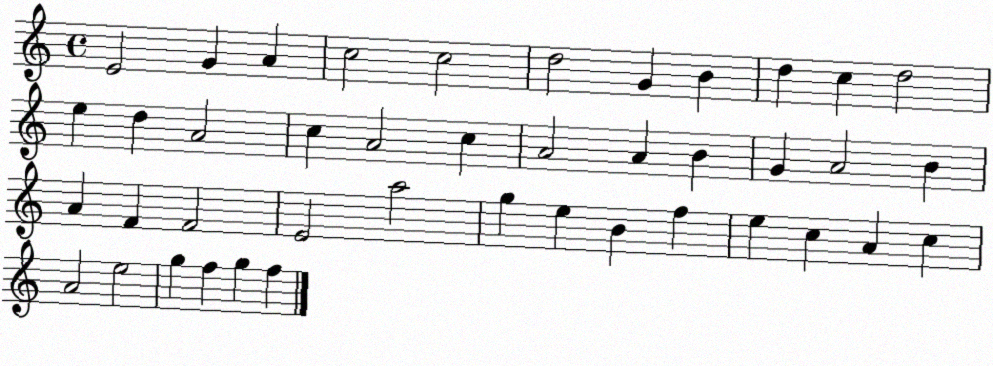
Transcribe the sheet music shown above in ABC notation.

X:1
T:
M:C
L:1/8
K:C
E4 G2 A2 | c4 c4 | d4 G2 B2 | d2 c2 d4 |
e2 d2 A4 | c2 A4 c2 | A4 A2 B2 | G2 A4 B2 |
A2 F2 F4 | E4 a4 | g2 e2 B2 f2 | e2 c2 A2 c2 |
A4 e4 | g2 f2 g2 f2 |]